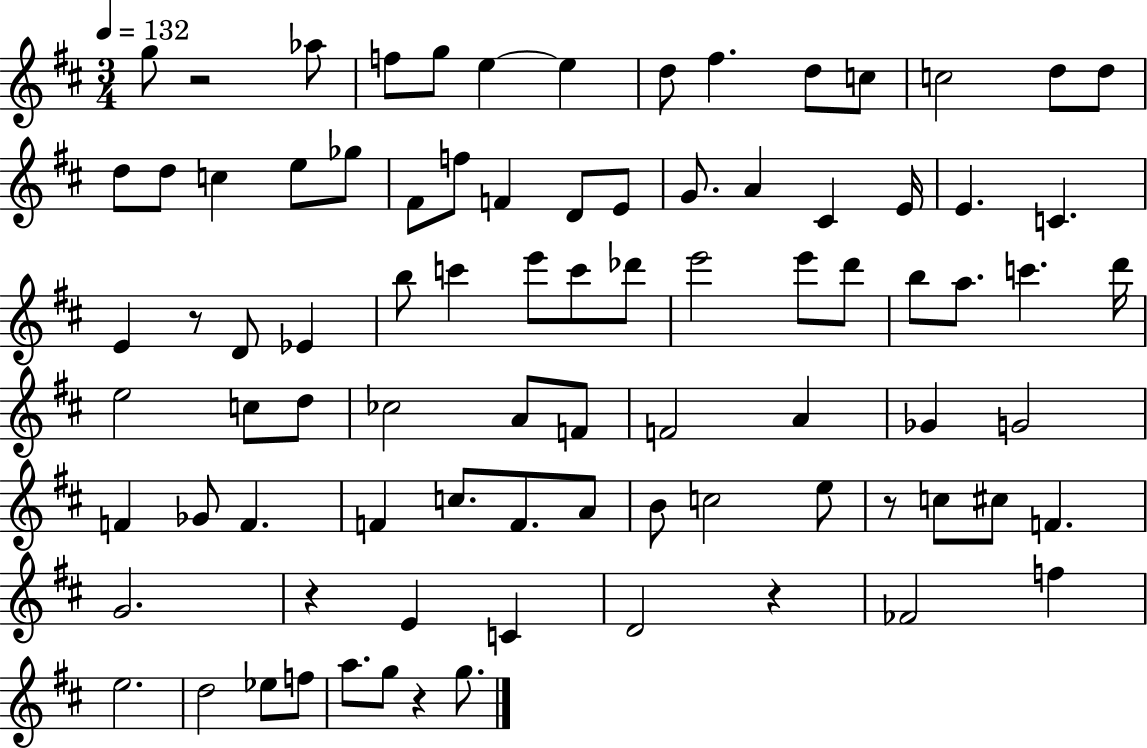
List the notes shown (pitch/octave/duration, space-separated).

G5/e R/h Ab5/e F5/e G5/e E5/q E5/q D5/e F#5/q. D5/e C5/e C5/h D5/e D5/e D5/e D5/e C5/q E5/e Gb5/e F#4/e F5/e F4/q D4/e E4/e G4/e. A4/q C#4/q E4/s E4/q. C4/q. E4/q R/e D4/e Eb4/q B5/e C6/q E6/e C6/e Db6/e E6/h E6/e D6/e B5/e A5/e. C6/q. D6/s E5/h C5/e D5/e Cb5/h A4/e F4/e F4/h A4/q Gb4/q G4/h F4/q Gb4/e F4/q. F4/q C5/e. F4/e. A4/e B4/e C5/h E5/e R/e C5/e C#5/e F4/q. G4/h. R/q E4/q C4/q D4/h R/q Fb4/h F5/q E5/h. D5/h Eb5/e F5/e A5/e. G5/e R/q G5/e.